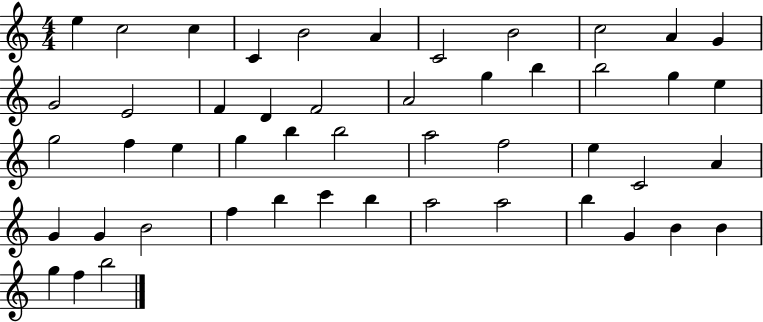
{
  \clef treble
  \numericTimeSignature
  \time 4/4
  \key c \major
  e''4 c''2 c''4 | c'4 b'2 a'4 | c'2 b'2 | c''2 a'4 g'4 | \break g'2 e'2 | f'4 d'4 f'2 | a'2 g''4 b''4 | b''2 g''4 e''4 | \break g''2 f''4 e''4 | g''4 b''4 b''2 | a''2 f''2 | e''4 c'2 a'4 | \break g'4 g'4 b'2 | f''4 b''4 c'''4 b''4 | a''2 a''2 | b''4 g'4 b'4 b'4 | \break g''4 f''4 b''2 | \bar "|."
}